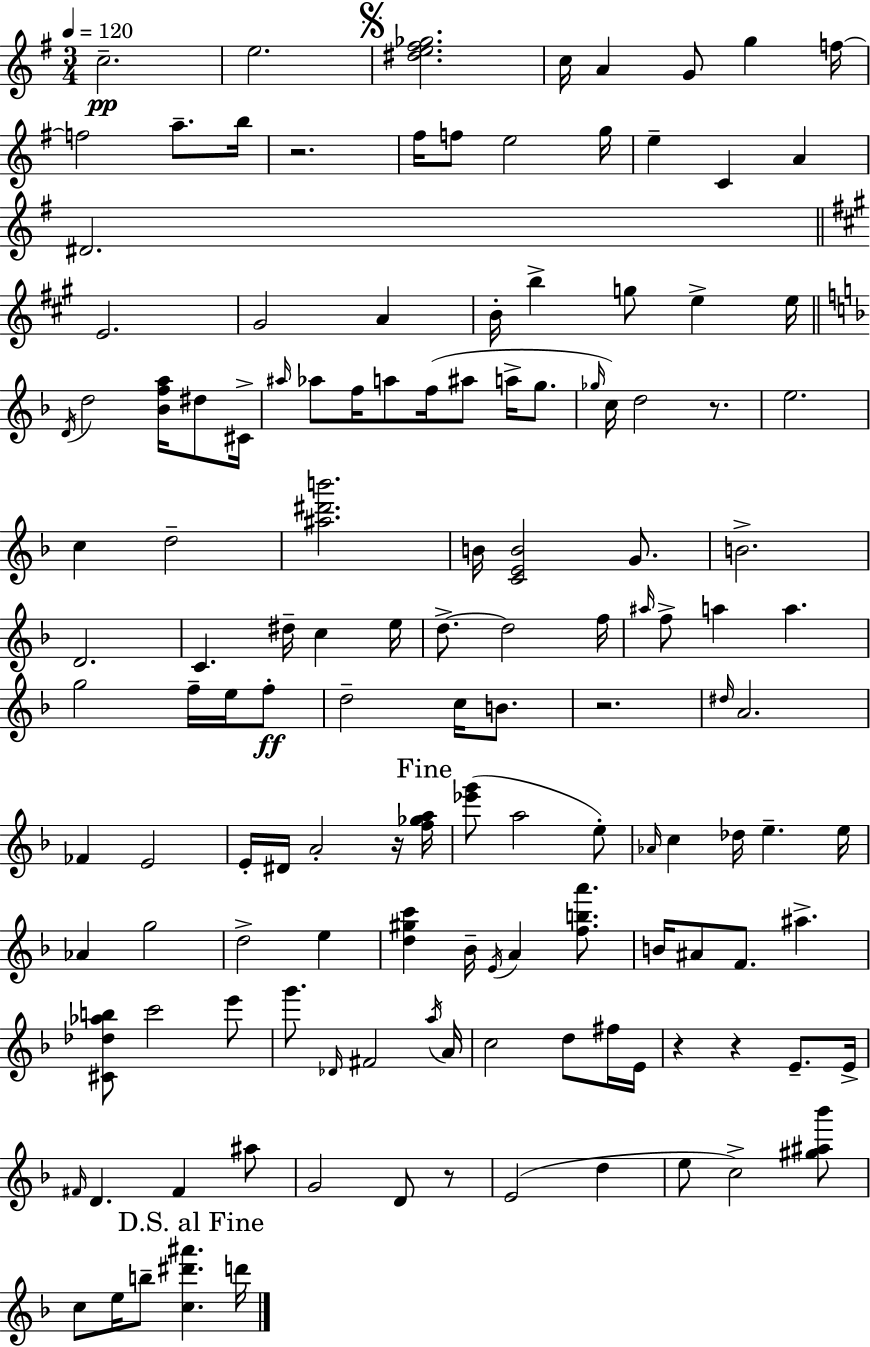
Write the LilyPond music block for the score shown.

{
  \clef treble
  \numericTimeSignature
  \time 3/4
  \key e \minor
  \tempo 4 = 120
  c''2.--\pp | e''2. | \mark \markup { \musicglyph "scripts.segno" } <dis'' e'' fis'' ges''>2. | c''16 a'4 g'8 g''4 f''16~ | \break f''2 a''8.-- b''16 | r2. | fis''16 f''8 e''2 g''16 | e''4-- c'4 a'4 | \break dis'2. | \bar "||" \break \key a \major e'2. | gis'2 a'4 | b'16-. b''4-> g''8 e''4-> e''16 | \bar "||" \break \key d \minor \acciaccatura { d'16 } d''2 <bes' f'' a''>16 dis''8 cis'16-> | \grace { ais''16 } aes''8 f''16 a''8 f''16( ais''8 a''16-> g''8. | \grace { ges''16 }) c''16 d''2 r8. | e''2. | \break c''4 d''2-- | <ais'' dis''' b'''>2. | b'16 <c' e' b'>2 g'8. | b'2.-> | \break d'2. | c'4. dis''16-- c''4 e''16 | d''8.->~ d''2 f''16 | \grace { ais''16 } f''8-> a''4 a''4. | \break g''2 f''16-- e''16 f''8-.\ff | d''2-- c''16 b'8. | r2. | \grace { dis''16 } a'2. | \break fes'4 e'2 | e'16-. dis'16 a'2-. r16 <f'' ges'' a''>16 | \once \override Score.RehearsalMark.break-visibility = #begin-of-line-invisible \once \override Score.RehearsalMark.self-alignment-X = #RIGHT \mark "Fine" <ees''' g'''>8( a''2 e''8-.) | \grace { aes'16 } c''4 des''16 e''4.-- e''16 | \break aes'4 g''2 | d''2-> e''4 | <d'' gis'' c'''>4 bes'16-- \acciaccatura { e'16 } a'4 <f'' b'' a'''>8. | b'16 ais'8 f'8. ais''4.-> | \break <cis' des'' aes'' b''>8 c'''2 e'''8 | g'''8. \grace { des'16 } fis'2 \acciaccatura { a''16 } a'16 | c''2 d''8 fis''16 e'16 | r4 r4 e'8.-- e'16-> | \break \grace { fis'16 } d'4. fis'4 ais''8 | g'2 d'8 r8 | e'2( d''4 | e''8 c''2->) <gis'' ais'' bes'''>8 | \break c''8 e''16 b''8-- <c'' dis''' ais'''>4. d'''16 | \once \override Score.RehearsalMark.break-visibility = #begin-of-line-invisible \once \override Score.RehearsalMark.self-alignment-X = #RIGHT \mark "D.S. al Fine" \bar "|."
}